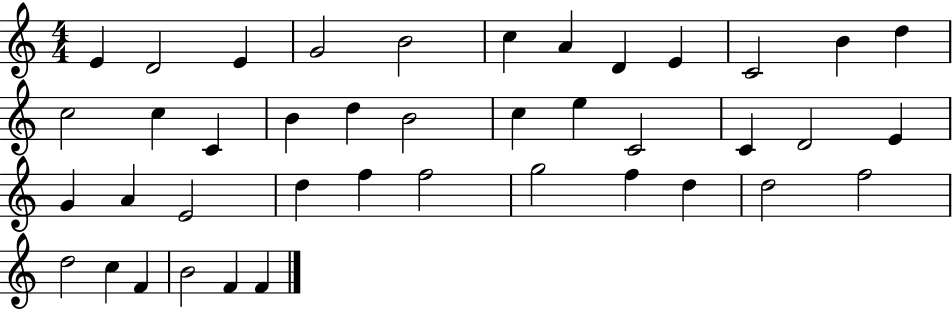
X:1
T:
M:4/4
L:1/8
K:C
E2 D4 E2 | G4 B4 | c2 A2 D2 E2 | C4 B2 d2 |
c4 c2 C2 | B2 d2 B4 | c2 e2 C4 | C2 D4 E2 |
G2 A2 E4 | d2 f2 f4 | g4 f2 d2 | d4 f4 |
d4 c2 F2 | B4 F2 F2 |]